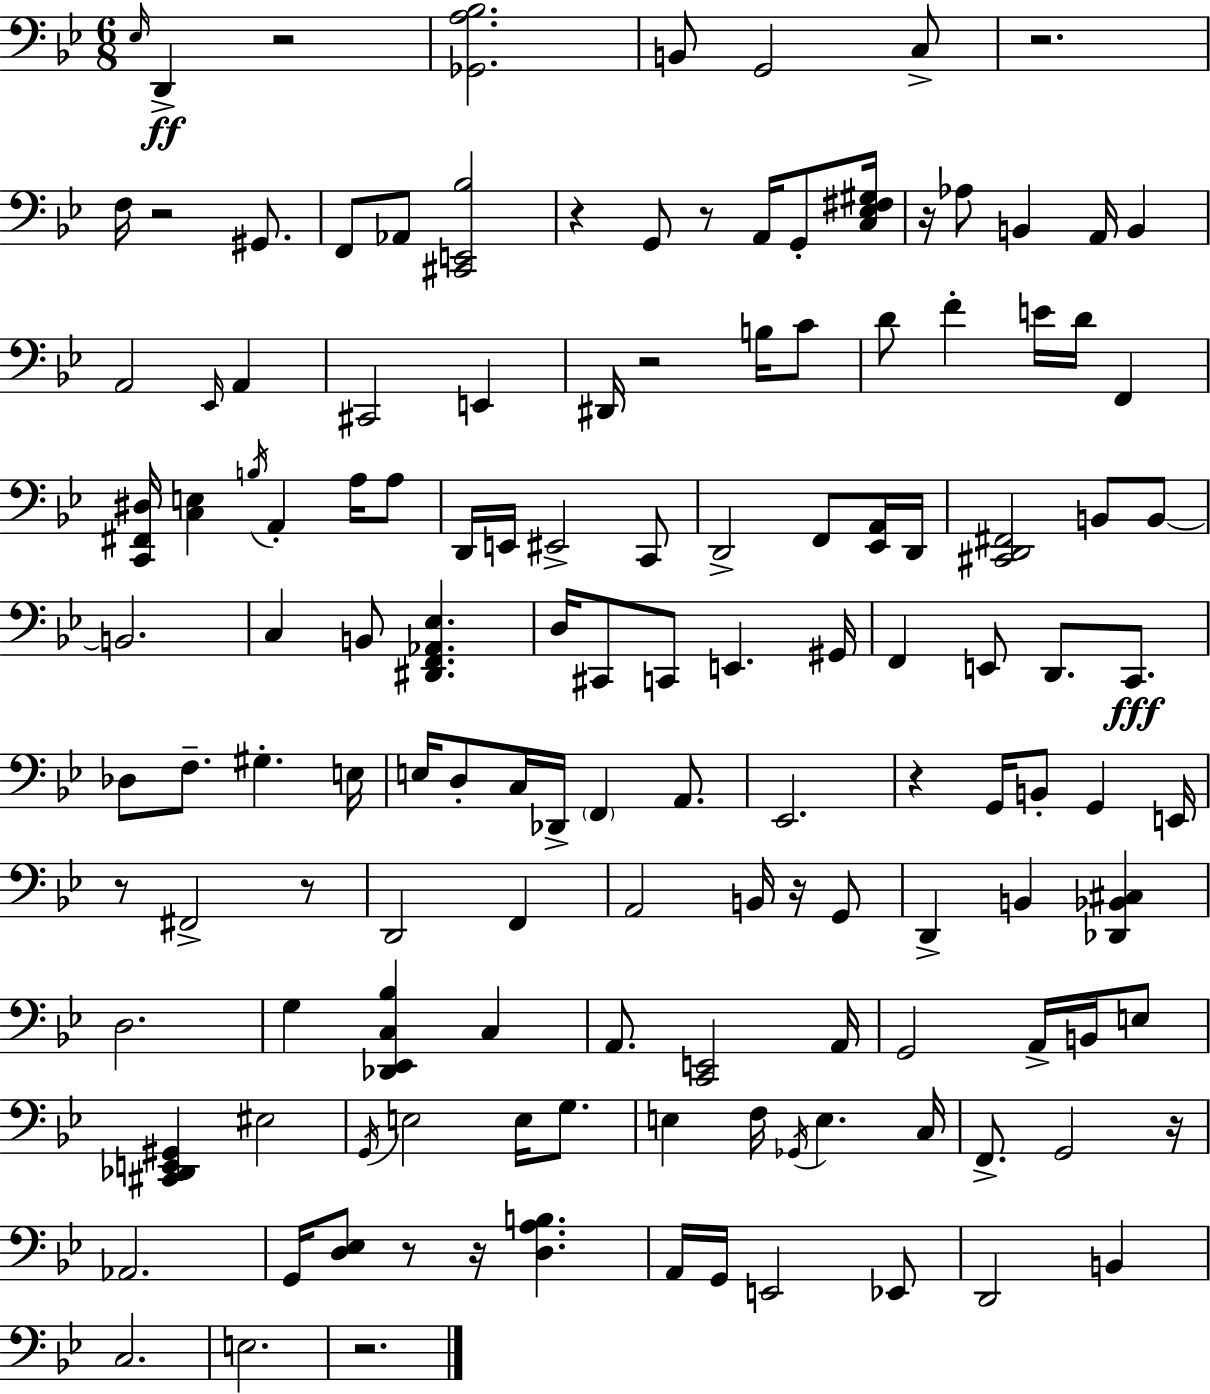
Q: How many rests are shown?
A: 15